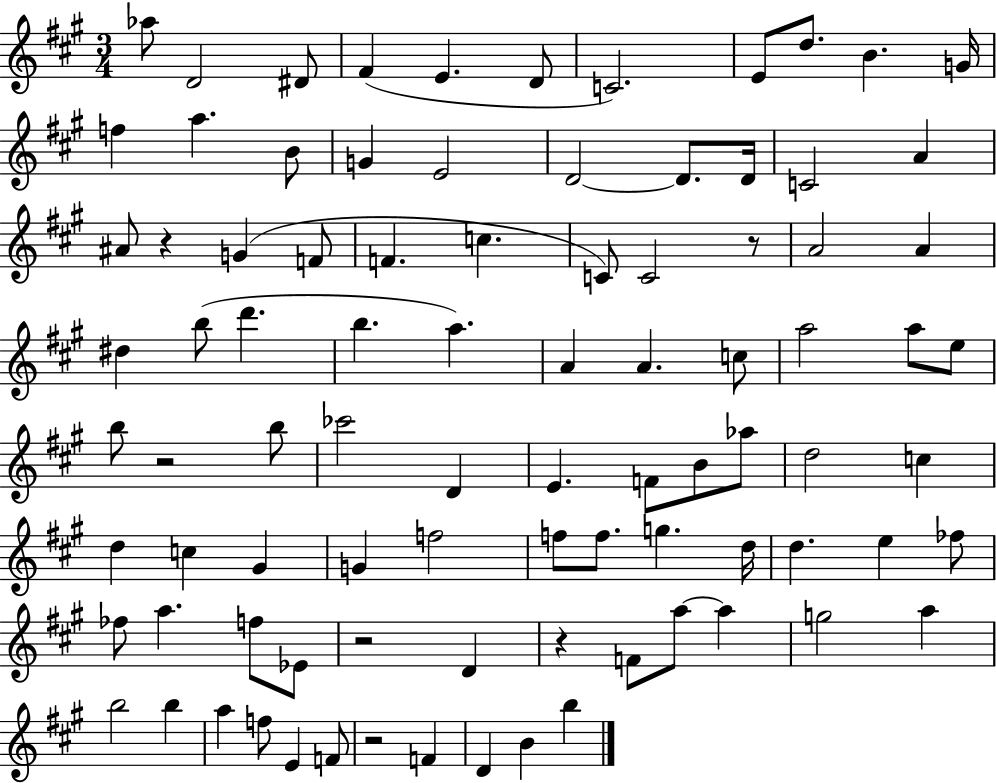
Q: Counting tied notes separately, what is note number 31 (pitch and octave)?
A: D#5